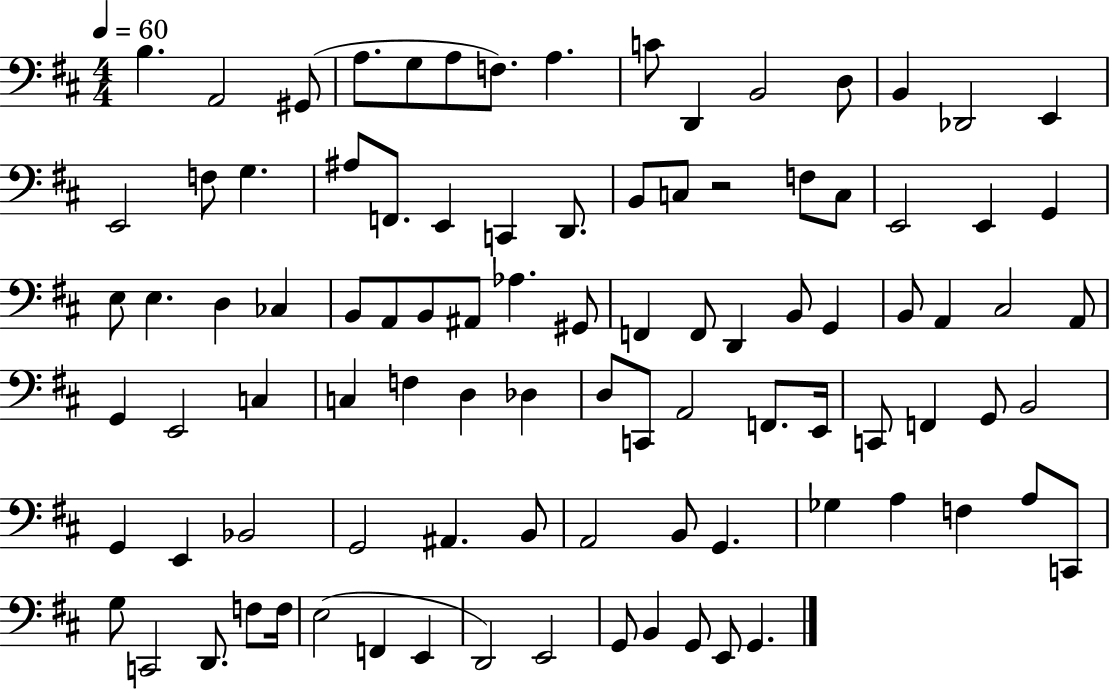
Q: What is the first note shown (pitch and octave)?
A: B3